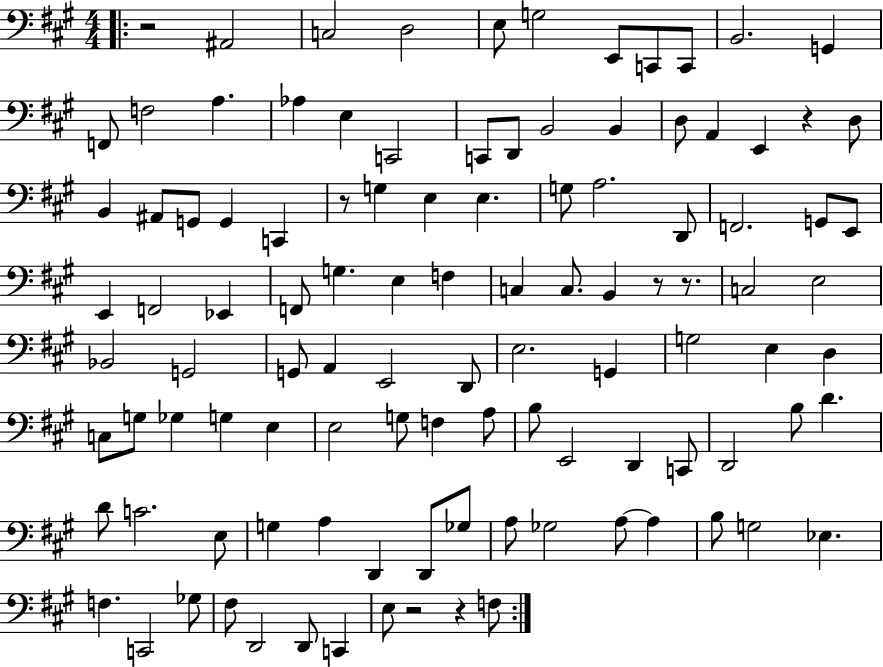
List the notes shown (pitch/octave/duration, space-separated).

R/h A#2/h C3/h D3/h E3/e G3/h E2/e C2/e C2/e B2/h. G2/q F2/e F3/h A3/q. Ab3/q E3/q C2/h C2/e D2/e B2/h B2/q D3/e A2/q E2/q R/q D3/e B2/q A#2/e G2/e G2/q C2/q R/e G3/q E3/q E3/q. G3/e A3/h. D2/e F2/h. G2/e E2/e E2/q F2/h Eb2/q F2/e G3/q. E3/q F3/q C3/q C3/e. B2/q R/e R/e. C3/h E3/h Bb2/h G2/h G2/e A2/q E2/h D2/e E3/h. G2/q G3/h E3/q D3/q C3/e G3/e Gb3/q G3/q E3/q E3/h G3/e F3/q A3/e B3/e E2/h D2/q C2/e D2/h B3/e D4/q. D4/e C4/h. E3/e G3/q A3/q D2/q D2/e Gb3/e A3/e Gb3/h A3/e A3/q B3/e G3/h Eb3/q. F3/q. C2/h Gb3/e F#3/e D2/h D2/e C2/q E3/e R/h R/q F3/e